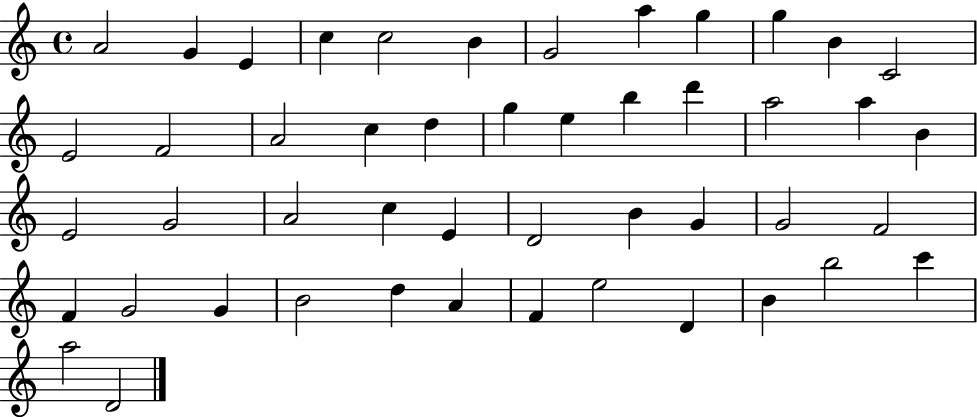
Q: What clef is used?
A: treble